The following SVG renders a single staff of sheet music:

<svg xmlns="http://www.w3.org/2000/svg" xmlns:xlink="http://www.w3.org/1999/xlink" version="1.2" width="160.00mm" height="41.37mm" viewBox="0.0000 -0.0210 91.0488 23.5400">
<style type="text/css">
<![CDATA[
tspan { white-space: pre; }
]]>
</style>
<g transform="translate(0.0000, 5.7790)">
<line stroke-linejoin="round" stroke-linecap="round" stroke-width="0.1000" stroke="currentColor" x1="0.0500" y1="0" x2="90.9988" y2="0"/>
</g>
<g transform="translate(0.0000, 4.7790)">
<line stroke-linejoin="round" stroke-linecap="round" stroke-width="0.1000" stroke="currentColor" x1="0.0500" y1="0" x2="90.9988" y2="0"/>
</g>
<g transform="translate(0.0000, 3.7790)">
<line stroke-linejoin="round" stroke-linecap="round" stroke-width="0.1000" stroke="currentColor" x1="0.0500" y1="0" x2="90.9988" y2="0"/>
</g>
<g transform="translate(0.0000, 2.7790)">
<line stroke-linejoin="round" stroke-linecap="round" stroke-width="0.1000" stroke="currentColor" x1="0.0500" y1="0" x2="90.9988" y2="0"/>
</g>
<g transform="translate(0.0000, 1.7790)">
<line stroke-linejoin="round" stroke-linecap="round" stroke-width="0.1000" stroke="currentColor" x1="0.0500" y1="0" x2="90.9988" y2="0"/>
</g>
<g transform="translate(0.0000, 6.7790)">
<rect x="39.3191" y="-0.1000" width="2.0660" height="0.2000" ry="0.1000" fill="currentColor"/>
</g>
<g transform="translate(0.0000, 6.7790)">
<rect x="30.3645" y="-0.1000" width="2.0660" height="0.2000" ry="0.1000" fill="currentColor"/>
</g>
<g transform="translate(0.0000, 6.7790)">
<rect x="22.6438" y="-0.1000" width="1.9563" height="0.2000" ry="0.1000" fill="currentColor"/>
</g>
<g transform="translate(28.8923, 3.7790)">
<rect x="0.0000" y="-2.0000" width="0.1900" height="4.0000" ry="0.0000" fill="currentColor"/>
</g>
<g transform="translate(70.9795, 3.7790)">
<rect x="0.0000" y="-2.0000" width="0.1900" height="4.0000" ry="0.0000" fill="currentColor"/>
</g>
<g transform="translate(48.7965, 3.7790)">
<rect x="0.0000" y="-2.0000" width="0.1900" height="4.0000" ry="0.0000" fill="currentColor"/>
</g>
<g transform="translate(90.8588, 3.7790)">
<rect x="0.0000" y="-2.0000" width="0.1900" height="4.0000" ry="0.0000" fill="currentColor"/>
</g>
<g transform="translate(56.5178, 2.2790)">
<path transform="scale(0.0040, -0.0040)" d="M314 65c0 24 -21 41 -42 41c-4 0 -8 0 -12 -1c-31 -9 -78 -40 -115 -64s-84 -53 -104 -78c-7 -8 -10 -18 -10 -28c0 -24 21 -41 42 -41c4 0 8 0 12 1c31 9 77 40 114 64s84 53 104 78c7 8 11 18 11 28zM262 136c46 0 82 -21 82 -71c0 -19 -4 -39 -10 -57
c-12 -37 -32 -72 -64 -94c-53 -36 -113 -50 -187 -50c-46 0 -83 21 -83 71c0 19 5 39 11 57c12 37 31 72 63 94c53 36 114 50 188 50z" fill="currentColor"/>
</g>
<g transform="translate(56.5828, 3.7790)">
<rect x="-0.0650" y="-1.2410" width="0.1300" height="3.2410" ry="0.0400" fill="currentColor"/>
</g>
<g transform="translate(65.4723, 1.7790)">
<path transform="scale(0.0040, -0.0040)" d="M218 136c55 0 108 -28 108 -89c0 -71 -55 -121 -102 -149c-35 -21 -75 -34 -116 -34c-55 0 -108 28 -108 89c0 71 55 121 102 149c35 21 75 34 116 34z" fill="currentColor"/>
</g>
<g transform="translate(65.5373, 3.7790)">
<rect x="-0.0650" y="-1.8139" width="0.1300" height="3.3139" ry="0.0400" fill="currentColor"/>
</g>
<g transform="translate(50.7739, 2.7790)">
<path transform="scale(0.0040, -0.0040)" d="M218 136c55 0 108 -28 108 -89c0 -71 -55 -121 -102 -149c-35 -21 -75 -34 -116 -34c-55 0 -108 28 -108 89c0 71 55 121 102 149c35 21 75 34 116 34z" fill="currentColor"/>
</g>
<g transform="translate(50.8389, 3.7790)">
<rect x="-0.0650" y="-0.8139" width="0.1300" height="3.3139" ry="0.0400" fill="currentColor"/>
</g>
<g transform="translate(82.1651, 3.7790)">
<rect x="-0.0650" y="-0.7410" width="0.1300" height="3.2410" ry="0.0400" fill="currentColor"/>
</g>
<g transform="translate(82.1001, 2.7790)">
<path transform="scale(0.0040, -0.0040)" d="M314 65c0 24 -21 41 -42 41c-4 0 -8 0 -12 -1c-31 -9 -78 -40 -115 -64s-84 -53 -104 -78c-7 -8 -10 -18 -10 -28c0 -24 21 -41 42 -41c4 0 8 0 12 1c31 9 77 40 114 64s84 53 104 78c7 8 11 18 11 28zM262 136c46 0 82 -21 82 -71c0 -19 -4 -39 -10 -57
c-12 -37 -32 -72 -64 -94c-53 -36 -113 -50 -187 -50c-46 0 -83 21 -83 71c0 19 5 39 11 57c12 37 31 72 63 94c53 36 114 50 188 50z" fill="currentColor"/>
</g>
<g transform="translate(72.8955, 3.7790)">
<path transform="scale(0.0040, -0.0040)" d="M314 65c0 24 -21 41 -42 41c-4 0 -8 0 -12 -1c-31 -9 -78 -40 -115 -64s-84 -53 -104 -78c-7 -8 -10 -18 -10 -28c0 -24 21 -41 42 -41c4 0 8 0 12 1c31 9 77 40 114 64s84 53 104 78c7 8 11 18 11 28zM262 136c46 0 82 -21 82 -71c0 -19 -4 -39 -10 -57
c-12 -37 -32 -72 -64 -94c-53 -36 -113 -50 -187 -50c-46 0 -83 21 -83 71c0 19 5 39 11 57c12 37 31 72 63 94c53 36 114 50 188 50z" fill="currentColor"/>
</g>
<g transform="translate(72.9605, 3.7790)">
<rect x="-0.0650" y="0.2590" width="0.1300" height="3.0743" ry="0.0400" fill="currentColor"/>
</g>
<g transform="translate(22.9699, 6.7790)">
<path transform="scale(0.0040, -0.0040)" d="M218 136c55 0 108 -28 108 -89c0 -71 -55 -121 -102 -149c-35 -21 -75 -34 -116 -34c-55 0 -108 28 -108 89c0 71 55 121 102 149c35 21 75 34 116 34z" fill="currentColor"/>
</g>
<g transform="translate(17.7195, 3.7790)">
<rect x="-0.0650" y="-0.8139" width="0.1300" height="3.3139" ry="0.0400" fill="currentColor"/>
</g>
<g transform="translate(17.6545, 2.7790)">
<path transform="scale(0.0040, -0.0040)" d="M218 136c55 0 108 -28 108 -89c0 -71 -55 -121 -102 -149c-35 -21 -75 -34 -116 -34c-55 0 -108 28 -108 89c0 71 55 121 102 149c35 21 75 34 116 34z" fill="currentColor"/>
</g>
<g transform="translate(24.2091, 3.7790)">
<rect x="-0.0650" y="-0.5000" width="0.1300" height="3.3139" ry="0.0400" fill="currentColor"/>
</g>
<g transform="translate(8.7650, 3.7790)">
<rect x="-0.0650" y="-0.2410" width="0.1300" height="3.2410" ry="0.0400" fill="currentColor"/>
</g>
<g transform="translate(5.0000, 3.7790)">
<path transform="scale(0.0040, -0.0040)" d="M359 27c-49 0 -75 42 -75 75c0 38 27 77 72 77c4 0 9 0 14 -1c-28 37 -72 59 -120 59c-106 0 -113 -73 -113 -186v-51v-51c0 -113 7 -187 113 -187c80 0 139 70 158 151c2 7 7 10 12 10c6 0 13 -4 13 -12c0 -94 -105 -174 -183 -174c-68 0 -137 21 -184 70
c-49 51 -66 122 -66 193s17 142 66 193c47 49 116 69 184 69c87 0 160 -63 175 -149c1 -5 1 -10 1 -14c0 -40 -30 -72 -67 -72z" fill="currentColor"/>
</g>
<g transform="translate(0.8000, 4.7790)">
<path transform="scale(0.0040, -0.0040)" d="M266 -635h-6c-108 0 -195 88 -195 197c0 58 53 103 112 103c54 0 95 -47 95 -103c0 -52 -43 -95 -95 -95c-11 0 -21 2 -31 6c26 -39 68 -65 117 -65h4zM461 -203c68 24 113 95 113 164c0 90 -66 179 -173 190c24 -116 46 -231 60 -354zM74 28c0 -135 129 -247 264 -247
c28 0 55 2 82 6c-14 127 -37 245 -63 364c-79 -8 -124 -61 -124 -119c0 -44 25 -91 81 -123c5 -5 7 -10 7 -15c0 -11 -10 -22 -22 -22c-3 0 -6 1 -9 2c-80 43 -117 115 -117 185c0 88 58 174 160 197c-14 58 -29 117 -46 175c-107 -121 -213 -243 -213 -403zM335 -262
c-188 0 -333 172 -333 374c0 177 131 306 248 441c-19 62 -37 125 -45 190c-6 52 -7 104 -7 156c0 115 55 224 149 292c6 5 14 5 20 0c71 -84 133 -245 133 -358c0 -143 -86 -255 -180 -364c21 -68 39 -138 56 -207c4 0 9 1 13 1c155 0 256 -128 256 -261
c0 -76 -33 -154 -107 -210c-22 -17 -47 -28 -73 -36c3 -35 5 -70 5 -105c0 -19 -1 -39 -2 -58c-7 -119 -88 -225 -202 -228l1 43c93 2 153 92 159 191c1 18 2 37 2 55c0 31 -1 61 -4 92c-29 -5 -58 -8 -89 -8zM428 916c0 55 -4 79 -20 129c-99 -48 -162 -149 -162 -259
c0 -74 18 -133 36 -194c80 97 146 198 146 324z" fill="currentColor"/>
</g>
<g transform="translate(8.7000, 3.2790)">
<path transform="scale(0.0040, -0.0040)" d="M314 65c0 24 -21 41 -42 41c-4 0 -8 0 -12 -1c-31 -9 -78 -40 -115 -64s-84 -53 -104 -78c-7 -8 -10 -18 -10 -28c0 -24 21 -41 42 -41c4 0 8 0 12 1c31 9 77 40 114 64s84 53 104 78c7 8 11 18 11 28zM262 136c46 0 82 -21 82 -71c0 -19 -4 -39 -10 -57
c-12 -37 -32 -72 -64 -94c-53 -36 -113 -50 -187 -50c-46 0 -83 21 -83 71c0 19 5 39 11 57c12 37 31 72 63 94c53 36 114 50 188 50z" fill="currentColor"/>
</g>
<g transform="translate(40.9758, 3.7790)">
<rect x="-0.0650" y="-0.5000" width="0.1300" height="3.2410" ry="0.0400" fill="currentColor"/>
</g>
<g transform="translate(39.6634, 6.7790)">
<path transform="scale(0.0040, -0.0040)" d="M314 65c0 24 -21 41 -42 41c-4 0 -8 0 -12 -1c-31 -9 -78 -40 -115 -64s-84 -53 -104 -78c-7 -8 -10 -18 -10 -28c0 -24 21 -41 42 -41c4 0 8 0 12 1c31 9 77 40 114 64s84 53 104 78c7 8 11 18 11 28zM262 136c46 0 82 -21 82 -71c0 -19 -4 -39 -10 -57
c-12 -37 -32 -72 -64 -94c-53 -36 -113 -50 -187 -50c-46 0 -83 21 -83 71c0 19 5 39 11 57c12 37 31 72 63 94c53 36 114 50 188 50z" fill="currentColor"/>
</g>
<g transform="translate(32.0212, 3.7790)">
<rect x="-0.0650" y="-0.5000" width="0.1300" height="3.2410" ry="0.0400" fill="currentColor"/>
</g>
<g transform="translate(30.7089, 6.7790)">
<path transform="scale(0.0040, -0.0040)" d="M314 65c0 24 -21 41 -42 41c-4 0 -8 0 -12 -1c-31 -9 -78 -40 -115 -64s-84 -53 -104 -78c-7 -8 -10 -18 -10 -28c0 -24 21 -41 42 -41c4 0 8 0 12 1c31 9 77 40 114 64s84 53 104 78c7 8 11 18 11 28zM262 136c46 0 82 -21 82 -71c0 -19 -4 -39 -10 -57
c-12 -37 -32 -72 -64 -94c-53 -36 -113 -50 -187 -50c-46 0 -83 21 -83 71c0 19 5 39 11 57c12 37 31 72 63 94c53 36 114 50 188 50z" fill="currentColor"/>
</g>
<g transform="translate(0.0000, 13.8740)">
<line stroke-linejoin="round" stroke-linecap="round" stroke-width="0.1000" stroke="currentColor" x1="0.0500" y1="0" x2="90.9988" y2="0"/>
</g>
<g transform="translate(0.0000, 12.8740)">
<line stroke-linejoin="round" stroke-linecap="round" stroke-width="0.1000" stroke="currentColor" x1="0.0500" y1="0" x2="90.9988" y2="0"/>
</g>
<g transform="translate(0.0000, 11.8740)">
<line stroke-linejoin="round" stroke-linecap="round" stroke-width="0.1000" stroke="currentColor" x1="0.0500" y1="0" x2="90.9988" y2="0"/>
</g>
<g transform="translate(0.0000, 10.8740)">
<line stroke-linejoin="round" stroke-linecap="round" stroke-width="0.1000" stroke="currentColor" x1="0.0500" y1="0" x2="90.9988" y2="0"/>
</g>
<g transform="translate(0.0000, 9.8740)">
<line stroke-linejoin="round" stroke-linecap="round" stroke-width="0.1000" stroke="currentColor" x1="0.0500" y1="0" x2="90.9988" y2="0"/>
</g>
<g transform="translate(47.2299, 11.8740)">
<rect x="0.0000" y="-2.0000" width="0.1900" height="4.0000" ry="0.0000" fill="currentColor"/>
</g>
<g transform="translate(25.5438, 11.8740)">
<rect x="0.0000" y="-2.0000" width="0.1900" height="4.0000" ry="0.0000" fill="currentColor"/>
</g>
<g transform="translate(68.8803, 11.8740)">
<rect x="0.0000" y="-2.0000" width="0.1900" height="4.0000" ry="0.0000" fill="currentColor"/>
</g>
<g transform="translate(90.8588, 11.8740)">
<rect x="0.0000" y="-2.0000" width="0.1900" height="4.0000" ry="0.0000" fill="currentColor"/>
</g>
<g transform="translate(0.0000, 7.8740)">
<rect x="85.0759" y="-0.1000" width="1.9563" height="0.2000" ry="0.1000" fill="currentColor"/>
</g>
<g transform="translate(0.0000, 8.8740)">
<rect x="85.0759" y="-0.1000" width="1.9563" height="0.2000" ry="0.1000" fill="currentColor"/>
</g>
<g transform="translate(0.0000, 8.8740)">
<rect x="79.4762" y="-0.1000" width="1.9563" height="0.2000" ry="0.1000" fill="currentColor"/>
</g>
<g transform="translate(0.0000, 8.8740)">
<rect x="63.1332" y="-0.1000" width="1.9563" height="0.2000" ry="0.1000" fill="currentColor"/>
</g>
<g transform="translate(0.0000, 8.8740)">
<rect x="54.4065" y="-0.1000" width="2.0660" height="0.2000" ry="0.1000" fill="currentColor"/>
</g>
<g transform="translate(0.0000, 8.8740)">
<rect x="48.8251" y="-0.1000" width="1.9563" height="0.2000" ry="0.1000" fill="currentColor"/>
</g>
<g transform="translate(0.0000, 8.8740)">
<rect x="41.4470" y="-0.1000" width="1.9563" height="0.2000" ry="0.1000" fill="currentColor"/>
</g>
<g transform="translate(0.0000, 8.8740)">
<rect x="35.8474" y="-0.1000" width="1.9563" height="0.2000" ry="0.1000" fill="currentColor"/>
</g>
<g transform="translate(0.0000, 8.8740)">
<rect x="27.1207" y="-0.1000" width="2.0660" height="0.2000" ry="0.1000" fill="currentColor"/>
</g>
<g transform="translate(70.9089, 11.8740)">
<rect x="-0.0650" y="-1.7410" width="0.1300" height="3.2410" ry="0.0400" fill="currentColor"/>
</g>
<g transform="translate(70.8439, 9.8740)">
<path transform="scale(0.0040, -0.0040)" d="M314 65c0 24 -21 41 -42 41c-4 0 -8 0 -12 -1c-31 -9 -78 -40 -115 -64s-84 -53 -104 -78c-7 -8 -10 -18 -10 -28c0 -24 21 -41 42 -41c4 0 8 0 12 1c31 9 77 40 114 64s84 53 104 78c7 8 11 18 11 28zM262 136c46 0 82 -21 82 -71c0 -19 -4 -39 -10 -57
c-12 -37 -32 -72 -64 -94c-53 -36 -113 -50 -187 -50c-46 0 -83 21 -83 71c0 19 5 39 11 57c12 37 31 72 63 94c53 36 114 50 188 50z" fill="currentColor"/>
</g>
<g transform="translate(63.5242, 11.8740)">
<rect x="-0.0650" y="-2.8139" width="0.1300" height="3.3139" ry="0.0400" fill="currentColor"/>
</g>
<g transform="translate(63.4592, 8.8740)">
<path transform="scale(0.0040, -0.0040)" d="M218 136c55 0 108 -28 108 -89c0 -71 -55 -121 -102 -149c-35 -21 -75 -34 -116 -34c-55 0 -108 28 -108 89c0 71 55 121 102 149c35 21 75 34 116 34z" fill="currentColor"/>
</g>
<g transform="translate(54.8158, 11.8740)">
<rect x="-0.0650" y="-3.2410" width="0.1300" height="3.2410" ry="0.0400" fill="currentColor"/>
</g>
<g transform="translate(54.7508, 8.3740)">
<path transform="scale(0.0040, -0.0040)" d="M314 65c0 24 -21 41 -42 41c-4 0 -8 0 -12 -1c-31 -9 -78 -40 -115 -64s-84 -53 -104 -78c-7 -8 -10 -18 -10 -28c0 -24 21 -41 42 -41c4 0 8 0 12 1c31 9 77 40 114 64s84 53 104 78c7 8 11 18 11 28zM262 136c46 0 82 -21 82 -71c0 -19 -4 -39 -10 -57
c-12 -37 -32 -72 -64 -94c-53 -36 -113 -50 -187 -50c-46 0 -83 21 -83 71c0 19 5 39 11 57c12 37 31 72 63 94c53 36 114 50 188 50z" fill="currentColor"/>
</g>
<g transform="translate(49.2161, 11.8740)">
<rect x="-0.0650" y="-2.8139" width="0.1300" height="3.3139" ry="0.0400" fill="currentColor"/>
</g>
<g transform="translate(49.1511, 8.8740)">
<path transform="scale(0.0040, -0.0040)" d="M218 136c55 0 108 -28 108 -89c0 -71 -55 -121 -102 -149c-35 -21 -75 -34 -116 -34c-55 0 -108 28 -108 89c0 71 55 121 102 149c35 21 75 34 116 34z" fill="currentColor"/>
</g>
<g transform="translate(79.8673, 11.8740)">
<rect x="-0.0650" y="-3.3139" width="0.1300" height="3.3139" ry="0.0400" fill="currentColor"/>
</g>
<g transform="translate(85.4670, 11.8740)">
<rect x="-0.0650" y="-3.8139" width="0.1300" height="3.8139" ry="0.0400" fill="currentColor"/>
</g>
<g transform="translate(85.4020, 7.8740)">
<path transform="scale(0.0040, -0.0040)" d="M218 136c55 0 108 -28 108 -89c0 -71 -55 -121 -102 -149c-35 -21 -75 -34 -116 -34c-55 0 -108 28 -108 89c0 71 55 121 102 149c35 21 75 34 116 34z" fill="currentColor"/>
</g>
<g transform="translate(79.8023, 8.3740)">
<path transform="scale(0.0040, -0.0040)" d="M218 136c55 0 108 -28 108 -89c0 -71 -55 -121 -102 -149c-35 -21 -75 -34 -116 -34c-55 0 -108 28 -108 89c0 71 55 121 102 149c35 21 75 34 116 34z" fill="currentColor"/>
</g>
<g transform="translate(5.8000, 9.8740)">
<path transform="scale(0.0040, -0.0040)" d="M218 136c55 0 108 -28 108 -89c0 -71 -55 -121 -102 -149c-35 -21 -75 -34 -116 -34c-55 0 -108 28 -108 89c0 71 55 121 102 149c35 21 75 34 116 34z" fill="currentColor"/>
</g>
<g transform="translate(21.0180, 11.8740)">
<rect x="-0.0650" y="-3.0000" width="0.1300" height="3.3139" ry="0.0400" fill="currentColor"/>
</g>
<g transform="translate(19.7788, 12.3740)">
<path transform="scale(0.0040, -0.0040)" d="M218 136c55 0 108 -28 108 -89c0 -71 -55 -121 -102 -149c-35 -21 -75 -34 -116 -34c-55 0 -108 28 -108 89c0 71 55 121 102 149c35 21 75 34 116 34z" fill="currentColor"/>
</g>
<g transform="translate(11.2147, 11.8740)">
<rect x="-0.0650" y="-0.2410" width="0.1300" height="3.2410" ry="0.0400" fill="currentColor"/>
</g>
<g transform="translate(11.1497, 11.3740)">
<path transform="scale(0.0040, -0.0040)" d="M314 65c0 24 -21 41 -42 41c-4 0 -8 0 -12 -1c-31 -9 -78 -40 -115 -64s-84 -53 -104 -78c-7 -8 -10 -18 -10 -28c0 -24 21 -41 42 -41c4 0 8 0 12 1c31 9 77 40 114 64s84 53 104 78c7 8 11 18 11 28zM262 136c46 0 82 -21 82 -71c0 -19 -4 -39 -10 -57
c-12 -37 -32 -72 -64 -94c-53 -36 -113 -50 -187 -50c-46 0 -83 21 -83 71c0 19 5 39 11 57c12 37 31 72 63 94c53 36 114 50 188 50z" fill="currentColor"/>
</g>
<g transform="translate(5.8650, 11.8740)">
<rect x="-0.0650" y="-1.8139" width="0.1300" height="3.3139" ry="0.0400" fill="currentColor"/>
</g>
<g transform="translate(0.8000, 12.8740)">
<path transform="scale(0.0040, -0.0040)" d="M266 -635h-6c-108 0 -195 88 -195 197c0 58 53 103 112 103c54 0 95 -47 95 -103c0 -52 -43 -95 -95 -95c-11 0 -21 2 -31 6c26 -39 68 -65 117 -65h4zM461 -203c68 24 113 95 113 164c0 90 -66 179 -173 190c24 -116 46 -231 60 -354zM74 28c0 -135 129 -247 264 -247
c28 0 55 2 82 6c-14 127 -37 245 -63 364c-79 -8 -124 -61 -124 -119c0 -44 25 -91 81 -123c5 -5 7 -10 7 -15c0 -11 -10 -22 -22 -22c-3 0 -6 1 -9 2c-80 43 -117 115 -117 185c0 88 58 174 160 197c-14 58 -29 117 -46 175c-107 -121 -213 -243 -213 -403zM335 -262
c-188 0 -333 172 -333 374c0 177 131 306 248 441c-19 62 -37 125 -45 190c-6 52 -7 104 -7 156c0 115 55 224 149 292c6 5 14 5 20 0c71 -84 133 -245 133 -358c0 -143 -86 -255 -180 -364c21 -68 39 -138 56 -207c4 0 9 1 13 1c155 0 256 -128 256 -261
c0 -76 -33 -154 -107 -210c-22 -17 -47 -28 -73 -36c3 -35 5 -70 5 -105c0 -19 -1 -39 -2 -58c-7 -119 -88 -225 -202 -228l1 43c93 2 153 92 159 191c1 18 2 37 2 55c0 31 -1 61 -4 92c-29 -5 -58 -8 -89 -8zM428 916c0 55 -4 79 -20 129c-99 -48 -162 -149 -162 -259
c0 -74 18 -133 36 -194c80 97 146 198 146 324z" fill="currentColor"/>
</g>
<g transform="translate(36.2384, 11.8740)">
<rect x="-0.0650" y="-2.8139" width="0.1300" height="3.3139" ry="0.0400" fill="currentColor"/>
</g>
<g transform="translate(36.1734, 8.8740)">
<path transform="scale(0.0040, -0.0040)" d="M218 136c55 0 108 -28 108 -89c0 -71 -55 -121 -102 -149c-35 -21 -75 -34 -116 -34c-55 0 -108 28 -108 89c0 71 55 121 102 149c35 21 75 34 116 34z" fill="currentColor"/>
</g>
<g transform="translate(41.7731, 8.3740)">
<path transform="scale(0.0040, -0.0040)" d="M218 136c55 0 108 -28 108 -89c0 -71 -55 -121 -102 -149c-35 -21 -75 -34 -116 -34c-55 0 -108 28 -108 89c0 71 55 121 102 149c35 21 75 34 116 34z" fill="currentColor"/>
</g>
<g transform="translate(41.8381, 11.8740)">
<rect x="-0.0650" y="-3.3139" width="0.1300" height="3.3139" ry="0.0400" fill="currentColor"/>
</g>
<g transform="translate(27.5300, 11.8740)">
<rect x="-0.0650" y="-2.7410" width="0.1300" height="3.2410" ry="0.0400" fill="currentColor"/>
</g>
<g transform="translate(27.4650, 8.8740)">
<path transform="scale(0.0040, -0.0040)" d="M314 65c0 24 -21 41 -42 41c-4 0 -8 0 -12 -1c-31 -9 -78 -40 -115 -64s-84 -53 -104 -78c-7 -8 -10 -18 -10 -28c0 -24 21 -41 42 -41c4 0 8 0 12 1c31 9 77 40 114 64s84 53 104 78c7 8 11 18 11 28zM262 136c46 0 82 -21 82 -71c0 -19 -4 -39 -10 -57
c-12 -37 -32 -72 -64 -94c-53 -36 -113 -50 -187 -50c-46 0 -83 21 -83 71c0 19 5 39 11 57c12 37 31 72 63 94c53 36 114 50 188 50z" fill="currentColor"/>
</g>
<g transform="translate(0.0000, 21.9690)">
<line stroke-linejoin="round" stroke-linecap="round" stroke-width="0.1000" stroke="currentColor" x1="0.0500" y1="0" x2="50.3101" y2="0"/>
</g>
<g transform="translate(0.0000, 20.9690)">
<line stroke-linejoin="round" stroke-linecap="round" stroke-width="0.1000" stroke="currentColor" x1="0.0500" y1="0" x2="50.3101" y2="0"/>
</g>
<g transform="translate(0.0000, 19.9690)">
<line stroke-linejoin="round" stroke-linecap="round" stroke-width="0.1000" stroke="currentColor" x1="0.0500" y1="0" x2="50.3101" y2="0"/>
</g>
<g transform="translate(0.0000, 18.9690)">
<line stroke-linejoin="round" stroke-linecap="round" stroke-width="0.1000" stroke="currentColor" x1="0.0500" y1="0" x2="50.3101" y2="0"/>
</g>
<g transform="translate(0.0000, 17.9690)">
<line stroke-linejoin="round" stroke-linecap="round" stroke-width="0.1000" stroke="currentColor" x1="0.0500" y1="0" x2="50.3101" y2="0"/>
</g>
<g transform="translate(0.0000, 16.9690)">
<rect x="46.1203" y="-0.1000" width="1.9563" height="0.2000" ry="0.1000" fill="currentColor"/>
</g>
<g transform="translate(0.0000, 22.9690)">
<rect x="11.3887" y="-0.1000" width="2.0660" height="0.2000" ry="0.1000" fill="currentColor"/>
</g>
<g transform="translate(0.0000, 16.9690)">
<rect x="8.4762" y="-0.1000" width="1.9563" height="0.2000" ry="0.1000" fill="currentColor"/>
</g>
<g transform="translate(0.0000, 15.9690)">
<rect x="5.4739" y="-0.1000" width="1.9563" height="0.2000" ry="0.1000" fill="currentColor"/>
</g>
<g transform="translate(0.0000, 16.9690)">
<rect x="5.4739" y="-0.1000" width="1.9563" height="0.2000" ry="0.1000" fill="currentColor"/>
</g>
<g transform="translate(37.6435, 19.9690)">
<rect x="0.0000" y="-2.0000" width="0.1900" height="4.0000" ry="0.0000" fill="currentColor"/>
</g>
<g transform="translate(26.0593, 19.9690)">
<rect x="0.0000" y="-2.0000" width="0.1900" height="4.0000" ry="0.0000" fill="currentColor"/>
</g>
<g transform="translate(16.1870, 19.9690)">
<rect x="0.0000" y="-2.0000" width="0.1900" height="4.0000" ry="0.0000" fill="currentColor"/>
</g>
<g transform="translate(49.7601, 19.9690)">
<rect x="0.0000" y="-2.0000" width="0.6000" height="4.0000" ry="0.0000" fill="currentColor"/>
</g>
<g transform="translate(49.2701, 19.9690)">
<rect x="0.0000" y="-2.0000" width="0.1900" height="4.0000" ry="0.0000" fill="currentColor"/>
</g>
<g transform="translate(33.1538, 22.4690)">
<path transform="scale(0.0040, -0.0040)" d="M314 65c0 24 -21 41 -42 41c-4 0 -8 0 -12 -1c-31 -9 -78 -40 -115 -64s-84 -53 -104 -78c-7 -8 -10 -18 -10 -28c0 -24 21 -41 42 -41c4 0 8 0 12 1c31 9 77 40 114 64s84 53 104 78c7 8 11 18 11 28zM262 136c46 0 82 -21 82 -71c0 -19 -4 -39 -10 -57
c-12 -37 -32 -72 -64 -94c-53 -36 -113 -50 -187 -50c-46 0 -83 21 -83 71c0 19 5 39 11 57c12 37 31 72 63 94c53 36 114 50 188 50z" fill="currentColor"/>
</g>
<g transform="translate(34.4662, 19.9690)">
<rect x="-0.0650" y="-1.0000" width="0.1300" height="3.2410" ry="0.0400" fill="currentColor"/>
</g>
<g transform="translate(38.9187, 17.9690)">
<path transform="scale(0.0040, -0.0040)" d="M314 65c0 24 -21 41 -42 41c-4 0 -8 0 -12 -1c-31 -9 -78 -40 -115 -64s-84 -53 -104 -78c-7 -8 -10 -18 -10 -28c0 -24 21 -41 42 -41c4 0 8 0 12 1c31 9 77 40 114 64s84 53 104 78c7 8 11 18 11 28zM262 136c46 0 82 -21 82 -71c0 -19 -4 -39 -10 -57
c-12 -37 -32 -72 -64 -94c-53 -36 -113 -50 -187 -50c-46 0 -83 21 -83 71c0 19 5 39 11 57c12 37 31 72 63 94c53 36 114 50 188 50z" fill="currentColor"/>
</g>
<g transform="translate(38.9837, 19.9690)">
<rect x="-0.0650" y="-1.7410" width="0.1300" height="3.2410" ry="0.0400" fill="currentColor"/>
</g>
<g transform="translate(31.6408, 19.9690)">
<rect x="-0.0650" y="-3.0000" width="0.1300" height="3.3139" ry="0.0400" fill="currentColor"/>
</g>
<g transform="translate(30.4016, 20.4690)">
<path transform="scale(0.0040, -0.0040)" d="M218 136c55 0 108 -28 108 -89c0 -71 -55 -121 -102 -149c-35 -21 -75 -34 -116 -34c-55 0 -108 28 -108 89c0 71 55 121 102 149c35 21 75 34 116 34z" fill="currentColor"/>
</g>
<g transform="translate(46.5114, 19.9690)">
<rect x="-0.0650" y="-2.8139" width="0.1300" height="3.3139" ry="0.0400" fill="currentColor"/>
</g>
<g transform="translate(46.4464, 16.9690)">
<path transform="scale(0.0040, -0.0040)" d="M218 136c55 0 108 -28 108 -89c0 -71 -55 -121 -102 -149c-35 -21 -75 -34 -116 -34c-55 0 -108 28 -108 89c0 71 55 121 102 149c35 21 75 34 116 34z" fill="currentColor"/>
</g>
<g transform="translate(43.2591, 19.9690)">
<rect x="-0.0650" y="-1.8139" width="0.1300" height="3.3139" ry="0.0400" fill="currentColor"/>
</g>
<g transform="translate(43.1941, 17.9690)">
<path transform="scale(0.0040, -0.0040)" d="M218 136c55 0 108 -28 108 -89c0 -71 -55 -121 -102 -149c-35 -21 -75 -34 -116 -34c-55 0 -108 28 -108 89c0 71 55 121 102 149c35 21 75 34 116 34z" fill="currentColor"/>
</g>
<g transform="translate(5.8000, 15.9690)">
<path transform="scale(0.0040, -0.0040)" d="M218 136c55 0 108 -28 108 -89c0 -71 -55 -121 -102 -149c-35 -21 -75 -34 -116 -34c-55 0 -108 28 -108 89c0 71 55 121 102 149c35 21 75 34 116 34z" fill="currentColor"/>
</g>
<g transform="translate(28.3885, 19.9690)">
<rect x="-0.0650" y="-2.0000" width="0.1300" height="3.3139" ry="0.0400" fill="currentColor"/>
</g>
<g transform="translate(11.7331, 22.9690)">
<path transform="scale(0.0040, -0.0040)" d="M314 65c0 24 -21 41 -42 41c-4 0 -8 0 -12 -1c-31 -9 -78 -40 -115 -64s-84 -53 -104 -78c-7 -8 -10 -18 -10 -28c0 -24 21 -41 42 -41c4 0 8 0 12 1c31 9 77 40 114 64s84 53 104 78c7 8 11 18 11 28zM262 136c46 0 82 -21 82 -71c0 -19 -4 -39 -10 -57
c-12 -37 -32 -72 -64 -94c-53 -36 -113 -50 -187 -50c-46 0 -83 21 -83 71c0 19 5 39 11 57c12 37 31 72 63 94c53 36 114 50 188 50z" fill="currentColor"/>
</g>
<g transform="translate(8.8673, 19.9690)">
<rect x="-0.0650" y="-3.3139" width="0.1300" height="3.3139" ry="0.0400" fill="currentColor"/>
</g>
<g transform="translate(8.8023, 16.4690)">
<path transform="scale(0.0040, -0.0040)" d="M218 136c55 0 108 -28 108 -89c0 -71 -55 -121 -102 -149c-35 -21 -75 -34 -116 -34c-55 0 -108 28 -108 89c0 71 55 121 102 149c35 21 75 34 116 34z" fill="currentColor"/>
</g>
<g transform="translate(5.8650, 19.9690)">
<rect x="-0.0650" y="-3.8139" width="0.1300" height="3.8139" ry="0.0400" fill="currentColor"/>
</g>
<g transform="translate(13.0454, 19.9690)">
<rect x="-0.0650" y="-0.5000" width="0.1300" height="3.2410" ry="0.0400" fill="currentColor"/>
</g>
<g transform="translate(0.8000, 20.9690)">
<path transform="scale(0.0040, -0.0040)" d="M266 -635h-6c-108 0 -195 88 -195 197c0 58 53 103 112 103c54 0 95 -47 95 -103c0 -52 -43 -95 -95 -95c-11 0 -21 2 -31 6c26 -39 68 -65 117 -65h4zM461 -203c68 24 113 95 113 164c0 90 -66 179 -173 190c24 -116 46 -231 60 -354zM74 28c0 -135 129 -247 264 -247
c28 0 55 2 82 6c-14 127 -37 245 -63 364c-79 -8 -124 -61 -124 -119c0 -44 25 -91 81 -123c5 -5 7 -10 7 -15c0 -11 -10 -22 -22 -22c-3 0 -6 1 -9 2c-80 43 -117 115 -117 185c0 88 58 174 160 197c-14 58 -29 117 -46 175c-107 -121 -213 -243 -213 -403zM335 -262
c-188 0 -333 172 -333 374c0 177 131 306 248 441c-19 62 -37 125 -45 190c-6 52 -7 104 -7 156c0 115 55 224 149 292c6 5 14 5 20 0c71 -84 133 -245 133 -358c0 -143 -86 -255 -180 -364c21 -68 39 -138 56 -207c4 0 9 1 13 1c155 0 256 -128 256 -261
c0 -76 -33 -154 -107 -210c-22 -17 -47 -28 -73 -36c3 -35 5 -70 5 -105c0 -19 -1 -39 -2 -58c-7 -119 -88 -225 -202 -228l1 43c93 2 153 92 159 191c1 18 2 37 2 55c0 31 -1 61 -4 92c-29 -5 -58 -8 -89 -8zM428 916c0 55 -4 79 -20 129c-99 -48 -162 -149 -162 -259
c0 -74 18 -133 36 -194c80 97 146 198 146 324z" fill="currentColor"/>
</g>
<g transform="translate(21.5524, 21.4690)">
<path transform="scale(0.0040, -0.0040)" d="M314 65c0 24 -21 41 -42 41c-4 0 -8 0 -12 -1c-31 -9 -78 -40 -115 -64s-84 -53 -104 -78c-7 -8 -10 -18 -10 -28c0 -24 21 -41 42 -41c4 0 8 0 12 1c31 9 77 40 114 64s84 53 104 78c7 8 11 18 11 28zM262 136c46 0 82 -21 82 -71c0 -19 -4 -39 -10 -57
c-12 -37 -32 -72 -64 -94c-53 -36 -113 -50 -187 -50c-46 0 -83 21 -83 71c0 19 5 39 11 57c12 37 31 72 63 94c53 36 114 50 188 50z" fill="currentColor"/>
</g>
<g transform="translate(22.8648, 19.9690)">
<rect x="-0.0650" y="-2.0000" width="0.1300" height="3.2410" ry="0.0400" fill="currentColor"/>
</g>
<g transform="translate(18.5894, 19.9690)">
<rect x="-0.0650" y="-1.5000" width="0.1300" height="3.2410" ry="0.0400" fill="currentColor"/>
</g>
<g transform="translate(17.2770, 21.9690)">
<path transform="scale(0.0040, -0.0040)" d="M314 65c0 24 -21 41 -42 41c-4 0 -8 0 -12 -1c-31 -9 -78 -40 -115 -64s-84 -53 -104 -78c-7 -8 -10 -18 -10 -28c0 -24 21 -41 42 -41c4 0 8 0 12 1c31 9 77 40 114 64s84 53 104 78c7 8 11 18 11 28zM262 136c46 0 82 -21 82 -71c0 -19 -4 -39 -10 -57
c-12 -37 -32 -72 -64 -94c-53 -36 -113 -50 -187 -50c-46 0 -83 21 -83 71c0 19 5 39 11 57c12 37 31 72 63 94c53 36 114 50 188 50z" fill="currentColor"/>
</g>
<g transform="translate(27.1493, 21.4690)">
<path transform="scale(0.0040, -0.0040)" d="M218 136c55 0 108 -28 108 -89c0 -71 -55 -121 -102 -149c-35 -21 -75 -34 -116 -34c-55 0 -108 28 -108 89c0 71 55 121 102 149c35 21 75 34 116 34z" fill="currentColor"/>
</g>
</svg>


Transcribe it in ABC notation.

X:1
T:
M:C
L:1/8
K:C
c4 d2 C2 | C4 C4 | d2 e4 f2 | B4 d4 |
f2 c4 A2 | a4 a2 b2 | a2 b4 a2 | f4 b2 c'2 |
c'2 b2 C4 | E4 F4 | F2 A2 D4 | f4 f2 a2 |]